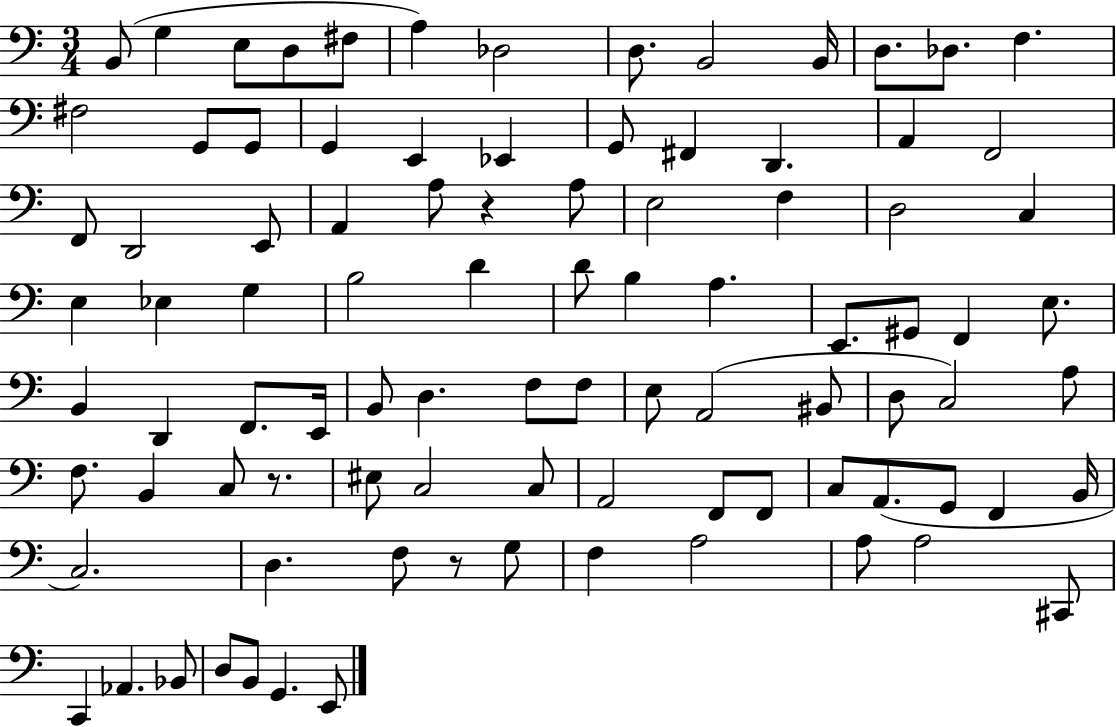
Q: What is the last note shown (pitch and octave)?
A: E2